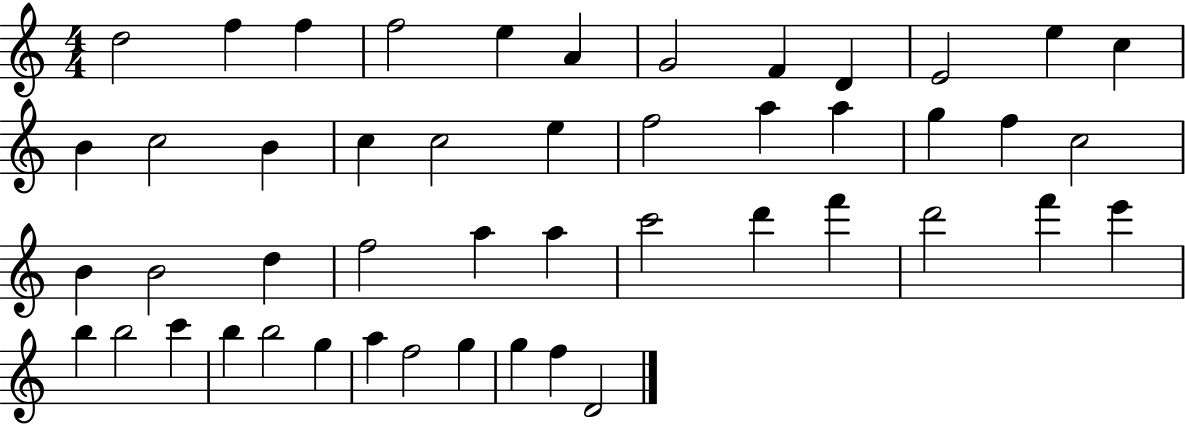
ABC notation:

X:1
T:
M:4/4
L:1/8
K:C
d4 f2 f2 | f4 e2 A2 | G4 F2 D2 | E4 e2 c2 |
B2 c4 B2 | c2 c4 e2 | f4 a2 a2 | g2 f2 c4 |
B2 B4 d2 | f4 a2 a2 | c'4 d'2 f'2 | d'4 f'2 e'2 |
b2 b4 c'2 | b2 b4 g2 | a2 f4 g2 | g2 f2 D4 |]